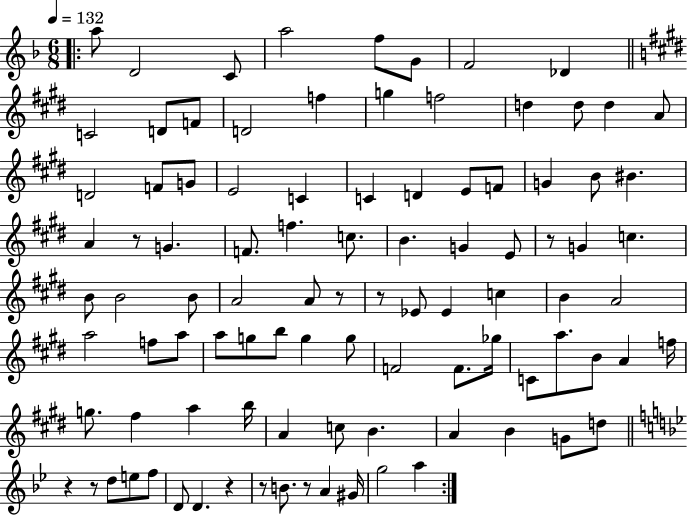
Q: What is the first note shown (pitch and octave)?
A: A5